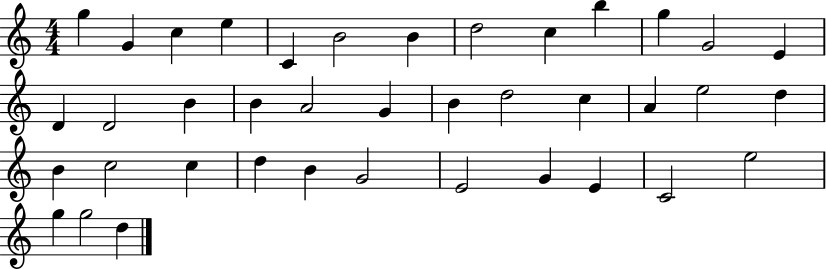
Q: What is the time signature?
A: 4/4